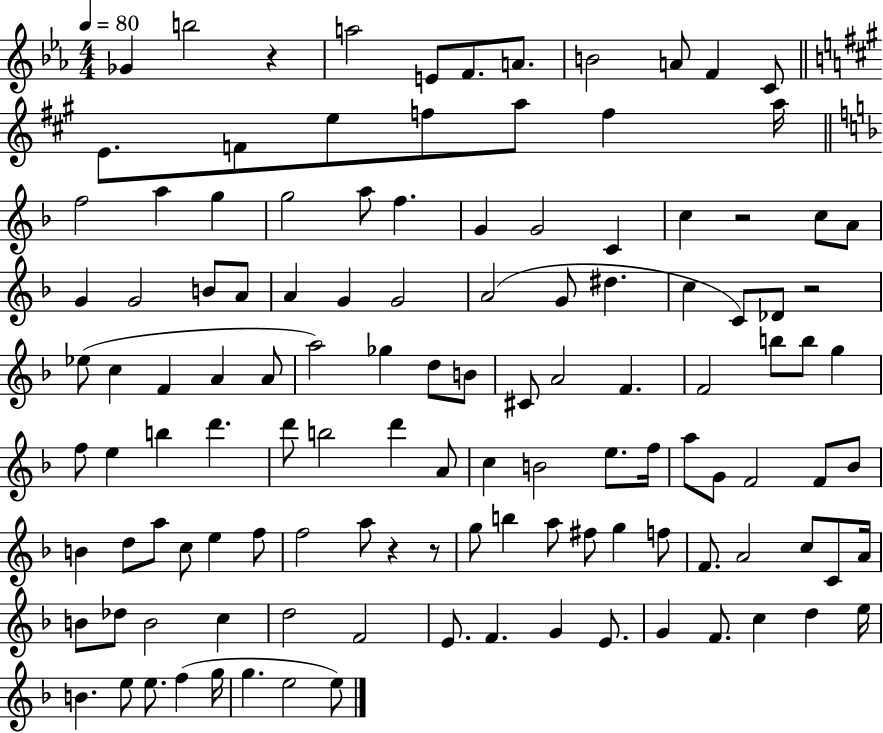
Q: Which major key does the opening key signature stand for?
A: Eb major